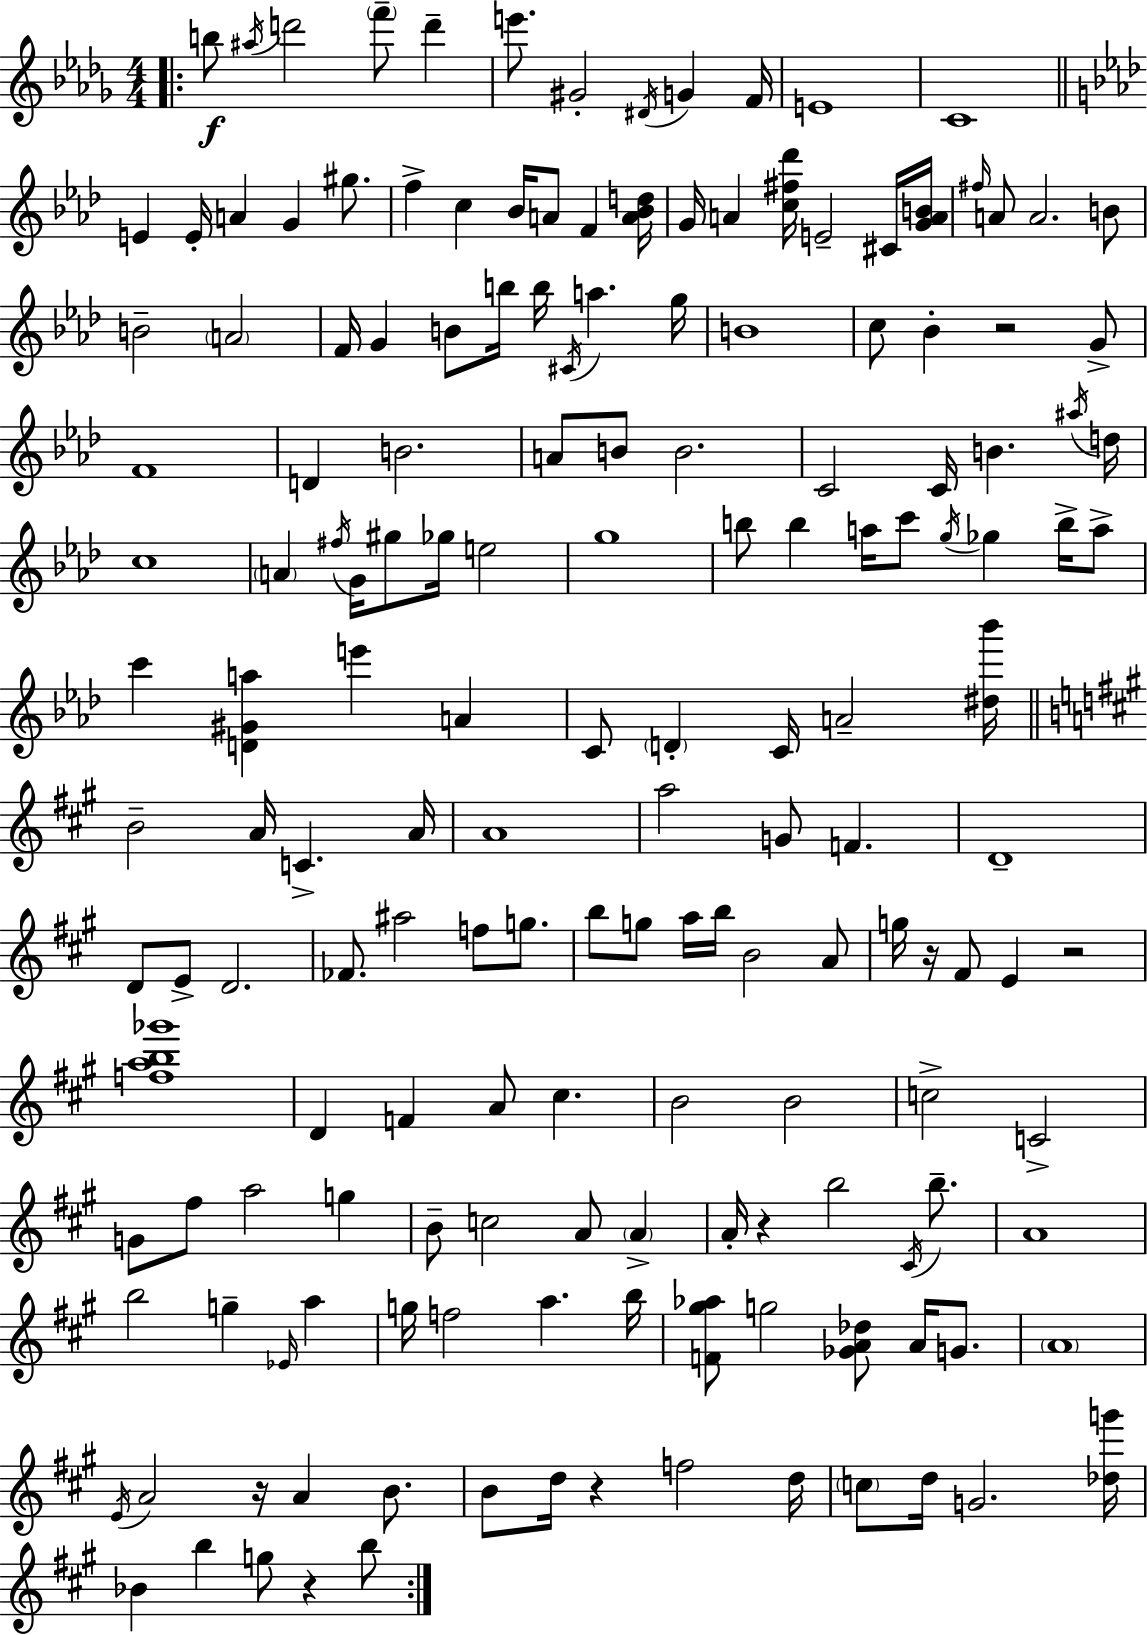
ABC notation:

X:1
T:
M:4/4
L:1/8
K:Bbm
|: !f!=b {/^a/2} =d'4 !tenuto!f' !tenuto!=d'2 | =e'3/2 .^G4 {/^D/2} =G2 F/2 | =E8 | C8 ||
K:Fm
=E2 .=E/2 =A2 G2 ^g3/2 | !accent!f2 c2 B/2 =A F2 [=AB=d]/2 | G/2 =A2 [c^fd']/2 !tenuto!=E4 ^C/2 [G=A=B]/2 | {^f/2} =A =A6 =B |
!tenuto!=B4 =A4 | F/2 G2 =B =b/2 =b/2 {/^C/2} =a3 g/2 | =B8 | c .B2 z4 !accent!G |
F8 | =D2 =B6 | =A =B =B6 | C4 C/2 =B3 {/^a/2} =d/2 |
c8 | =A2 {/^f/2} G/2 ^g _g/2 =e4 | g8 | =b =b2 =a/2 c' {/g/2} _g2 !accent!=b/2 !accent!=a |
c'2 [=D^G=a]2 =e'2 =A2 | C .=D2 C/2 !tenuto!=A4 [^db']/2 ||
K:A
!tenuto!B4 A/2 !accent!=C3 A/2 | A8 | a4 =G =F3 | !tenuto!D8 |
D !accent!E D6 | _F3/2 ^a4 =f =g3/2 | b =g a/2 b/2 B4 A | =g/2 z/2 F E2 z4 |
[=fab_g']8 | D2 =F2 A c3 | B4 B4 | !accent!=c4 !accent!=C4 |
=G f a4 =g2 | !tenuto!B =c4 A !accent!A2 | .A/2 z2 b4 {/C/2} !tenuto!b3/2 | A8 |
b4 !tenuto!=g2 {_E/2} a2 | =g/2 =f4 a3 b/2 | [=Fg_a] =g4 [_G=A_d] =A/2 =G3/2 | A8 |
{/E/2} A4 z/2 A2 B3/2 | B d/2 z2 =f4 d/2 | =c d/2 =G6 [_d=g']/2 | _B2 =b2 =g z2 =b :|